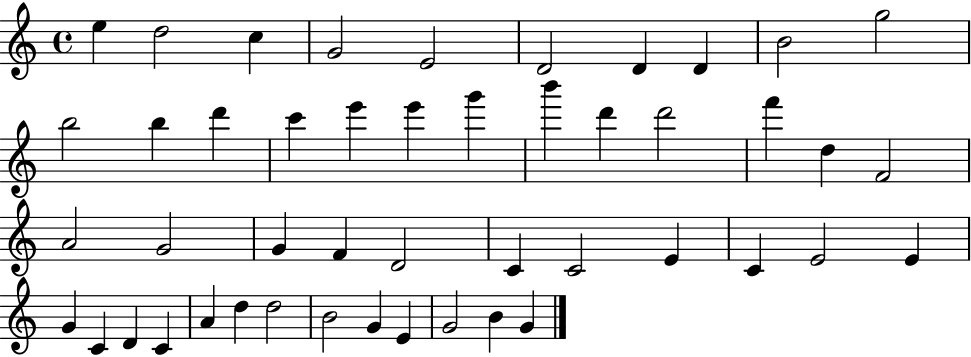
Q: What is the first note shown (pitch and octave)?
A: E5